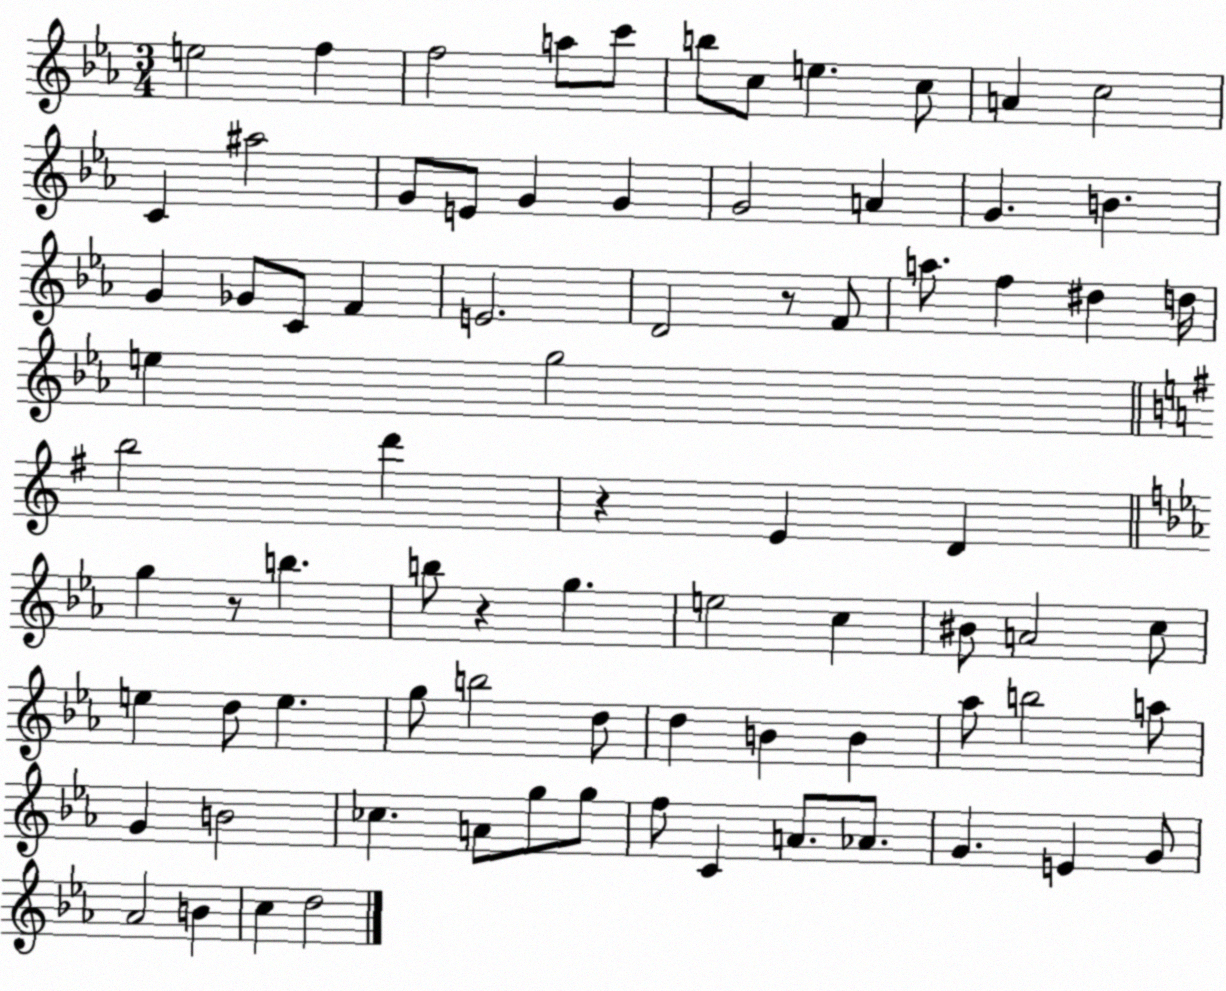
X:1
T:
M:3/4
L:1/8
K:Eb
=e4 f2 | f4 =a c' | =b c =e3 c | =A2 c4 |
C2 ^a4 | G =E G2 G2 | G4 =A2 | G3 =B3 |
G2 _G C F2 | =E6 | D4 z F | =a3/2 f2 ^d2 =d/2 |
=e2 g4 ||
K:Em
b4 d'2 | z2 E2 D2 ||
K:Eb
g2 z =b3 | =b z2 g3 | =e4 c2 | ^B =A4 c |
=e2 d =e3 | g =b4 d | d2 =B2 =B2 | a =b4 =a |
G2 =B4 | _c3 =A g g | f C2 =A3/2 _A3/2 | G3 =E2 G |
A4 =B2 | c2 d4 |]